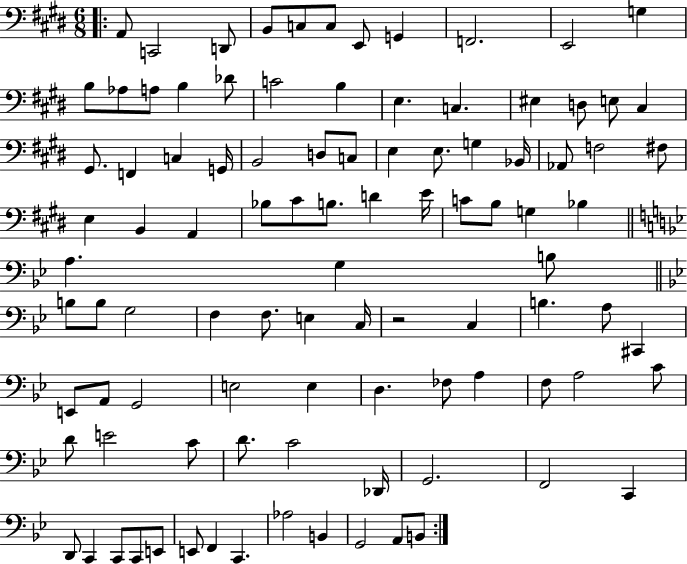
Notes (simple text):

A2/e C2/h D2/e B2/e C3/e C3/e E2/e G2/q F2/h. E2/h G3/q B3/e Ab3/e A3/e B3/q Db4/e C4/h B3/q E3/q. C3/q. E#3/q D3/e E3/e C#3/q G#2/e. F2/q C3/q G2/s B2/h D3/e C3/e E3/q E3/e. G3/q Bb2/s Ab2/e F3/h F#3/e E3/q B2/q A2/q Bb3/e C#4/e B3/e. D4/q E4/s C4/e B3/e G3/q Bb3/q A3/q. G3/q B3/e B3/e B3/e G3/h F3/q F3/e. E3/q C3/s R/h C3/q B3/q. A3/e C#2/q E2/e A2/e G2/h E3/h E3/q D3/q. Fb3/e A3/q F3/e A3/h C4/e D4/e E4/h C4/e D4/e. C4/h Db2/s G2/h. F2/h C2/q D2/e C2/q C2/e C2/e E2/e E2/e F2/q C2/q. Ab3/h B2/q G2/h A2/e B2/e